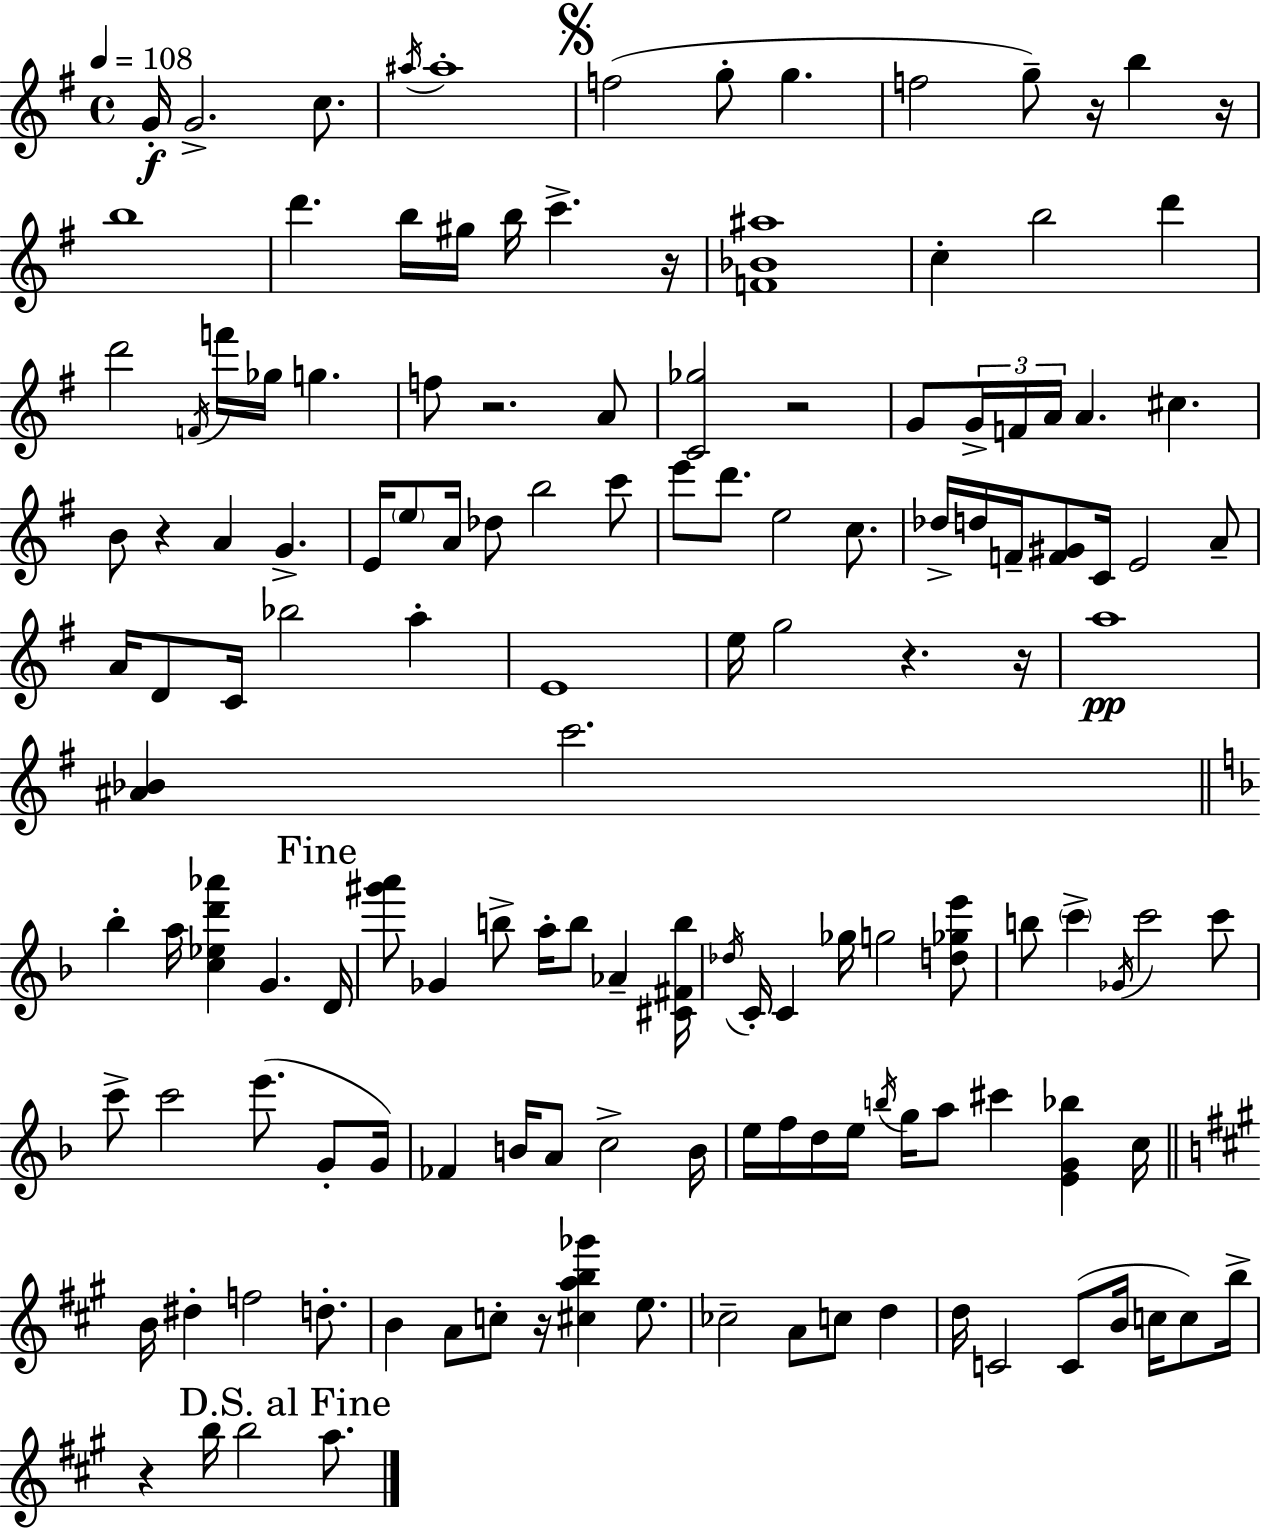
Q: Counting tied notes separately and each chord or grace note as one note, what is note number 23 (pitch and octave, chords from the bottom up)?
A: F4